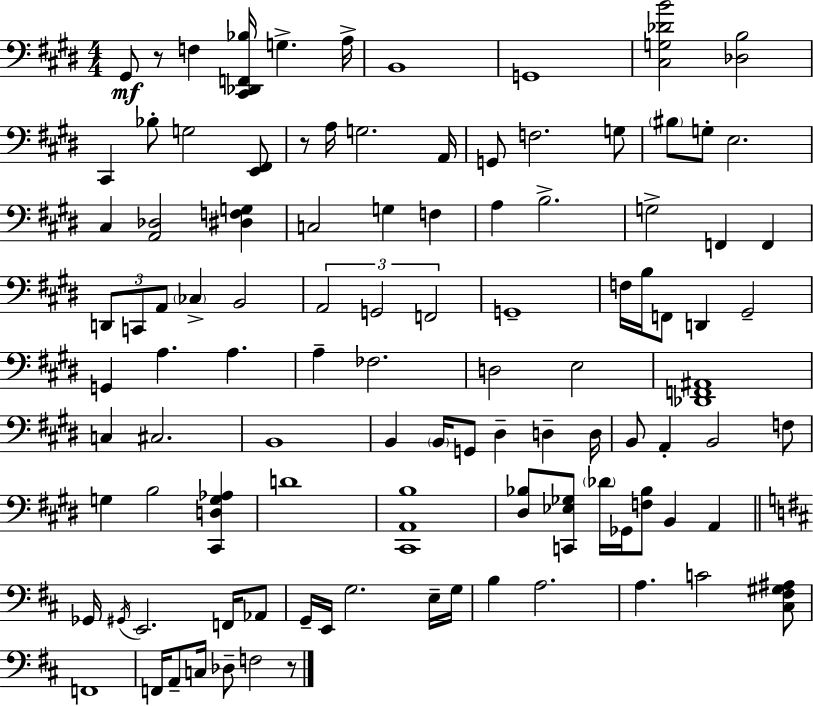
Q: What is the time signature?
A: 4/4